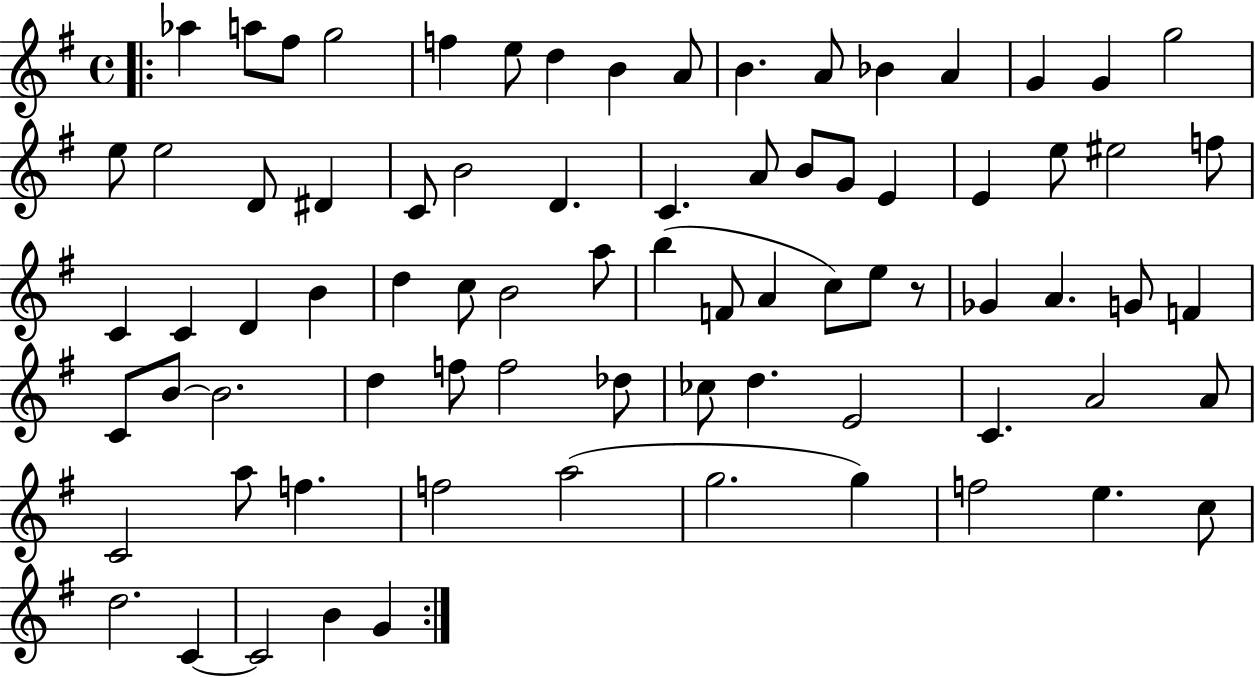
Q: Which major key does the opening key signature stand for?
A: G major